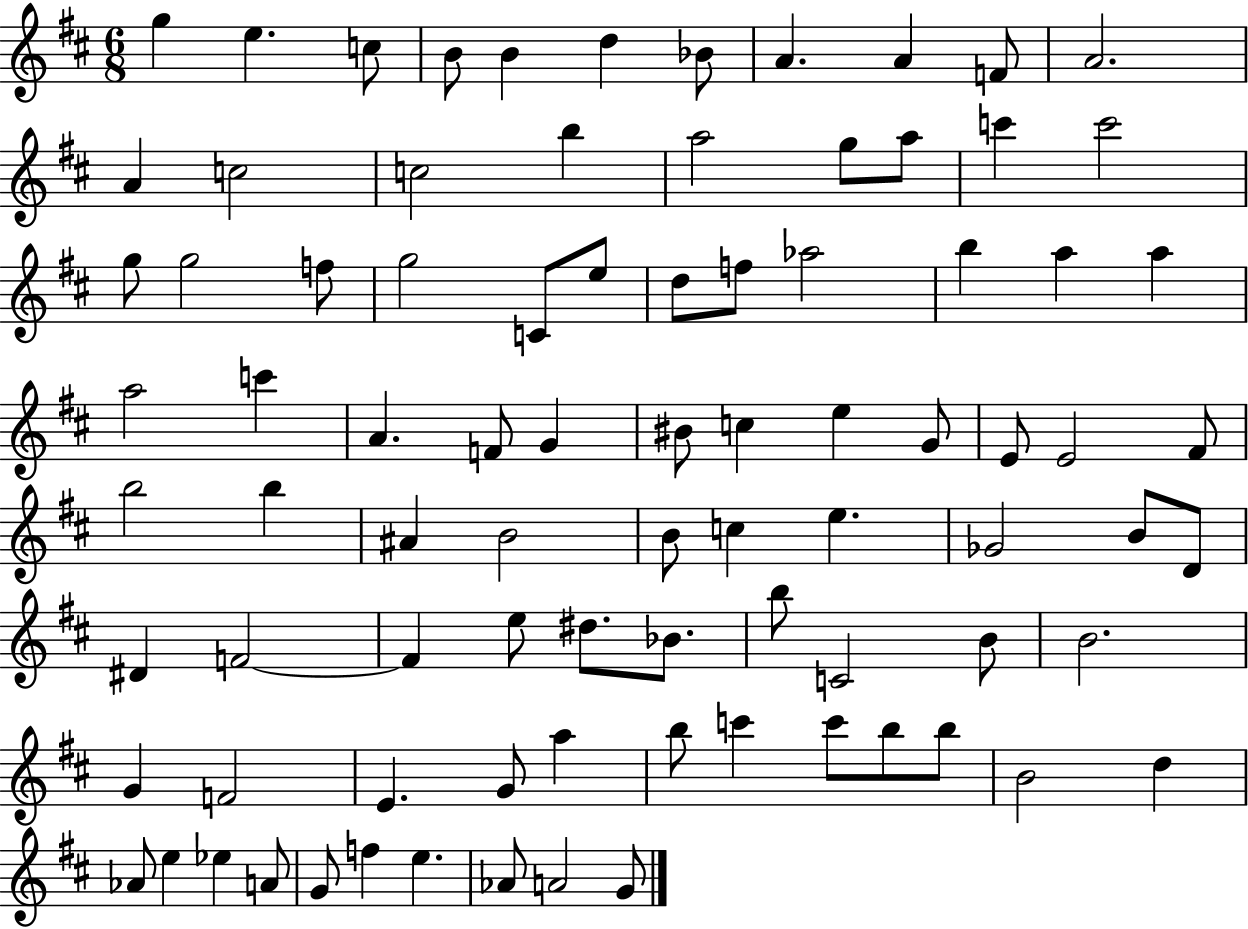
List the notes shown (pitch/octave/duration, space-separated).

G5/q E5/q. C5/e B4/e B4/q D5/q Bb4/e A4/q. A4/q F4/e A4/h. A4/q C5/h C5/h B5/q A5/h G5/e A5/e C6/q C6/h G5/e G5/h F5/e G5/h C4/e E5/e D5/e F5/e Ab5/h B5/q A5/q A5/q A5/h C6/q A4/q. F4/e G4/q B#4/e C5/q E5/q G4/e E4/e E4/h F#4/e B5/h B5/q A#4/q B4/h B4/e C5/q E5/q. Gb4/h B4/e D4/e D#4/q F4/h F4/q E5/e D#5/e. Bb4/e. B5/e C4/h B4/e B4/h. G4/q F4/h E4/q. G4/e A5/q B5/e C6/q C6/e B5/e B5/e B4/h D5/q Ab4/e E5/q Eb5/q A4/e G4/e F5/q E5/q. Ab4/e A4/h G4/e